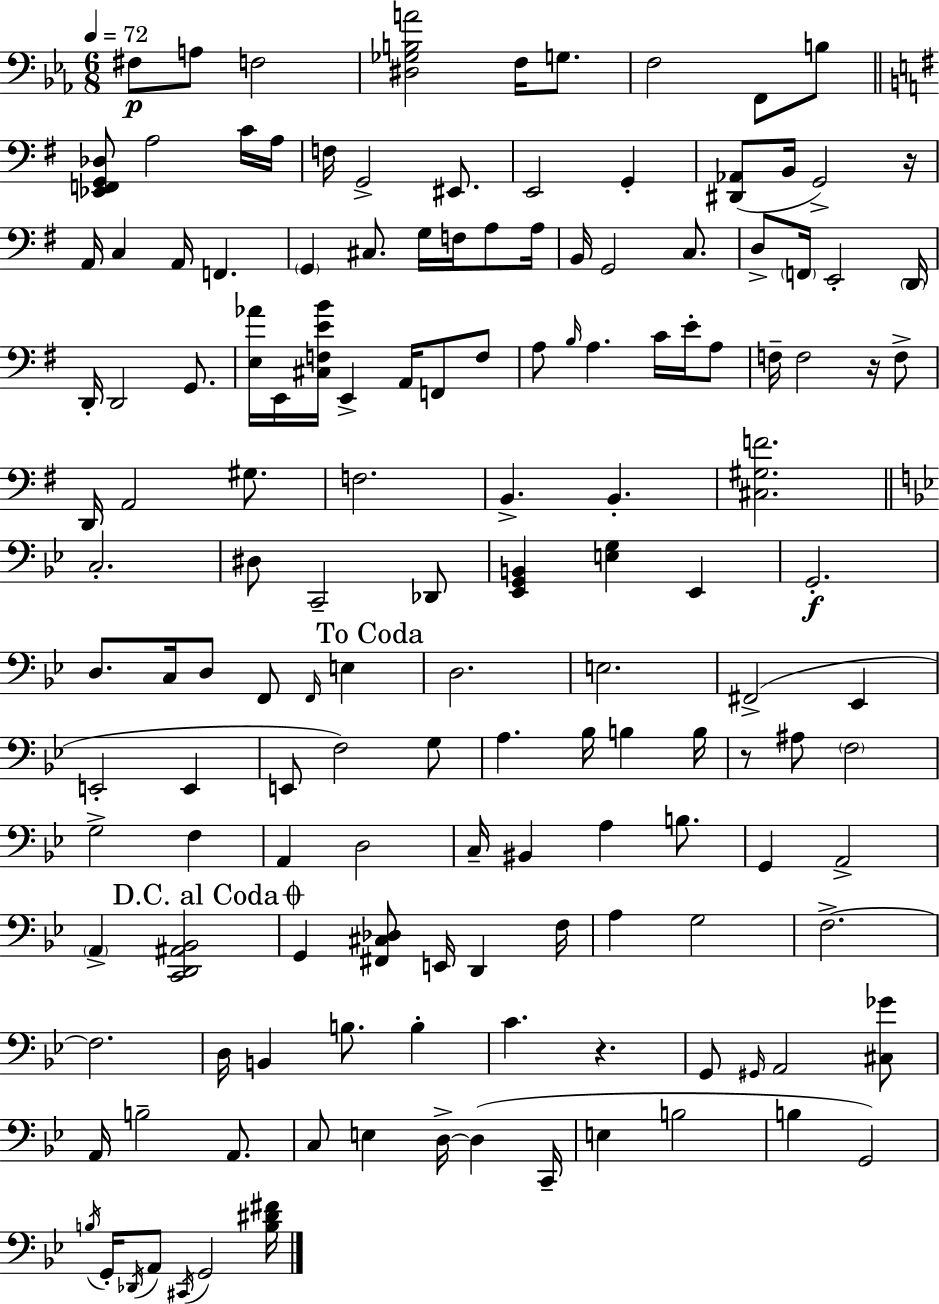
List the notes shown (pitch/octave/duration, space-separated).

F#3/e A3/e F3/h [D#3,Gb3,B3,A4]/h F3/s G3/e. F3/h F2/e B3/e [Eb2,F2,G2,Db3]/e A3/h C4/s A3/s F3/s G2/h E#2/e. E2/h G2/q [D#2,Ab2]/e B2/s G2/h R/s A2/s C3/q A2/s F2/q. G2/q C#3/e. G3/s F3/s A3/e A3/s B2/s G2/h C3/e. D3/e F2/s E2/h D2/s D2/s D2/h G2/e. [E3,Ab4]/s E2/s [C#3,F3,E4,B4]/s E2/q A2/s F2/e F3/e A3/e {B3/s} A3/q. C4/s E4/s A3/e F3/s F3/h R/s F3/e D2/s A2/h G#3/e. F3/h. B2/q. B2/q. [C#3,G#3,F4]/h. C3/h. D#3/e C2/h Db2/e [Eb2,G2,B2]/q [E3,G3]/q Eb2/q G2/h. D3/e. C3/s D3/e F2/e {F2/s} E3/q D3/h. E3/h. F#2/h Eb2/q E2/h E2/q E2/e F3/h G3/e A3/q. Bb3/s B3/q B3/s R/e A#3/e F3/h G3/h F3/q A2/q D3/h C3/s B#2/q A3/q B3/e. G2/q A2/h A2/q [C2,D2,A#2,Bb2]/h G2/q [F#2,C#3,Db3]/e E2/s D2/q F3/s A3/q G3/h F3/h. F3/h. D3/s B2/q B3/e. B3/q C4/q. R/q. G2/e {G#2/s} A2/h [C#3,Gb4]/e A2/s B3/h A2/e. C3/e E3/q D3/s D3/q C2/s E3/q B3/h B3/q G2/h {B3/s} G2/s {Db2/s} A2/e {C#2/s} G2/h [B3,D#4,F#4]/s